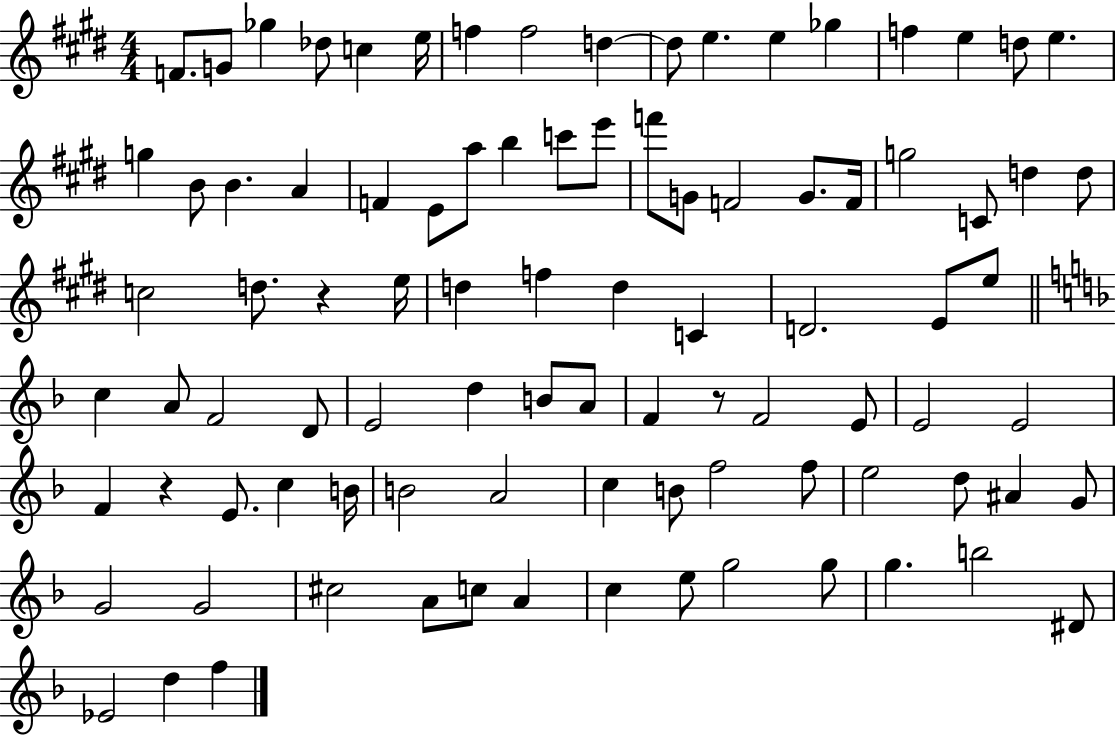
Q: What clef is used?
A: treble